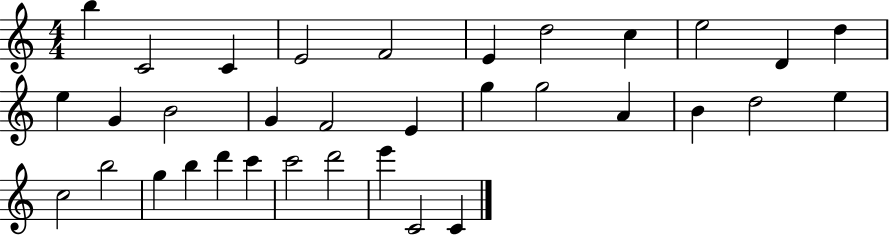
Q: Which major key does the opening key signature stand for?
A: C major